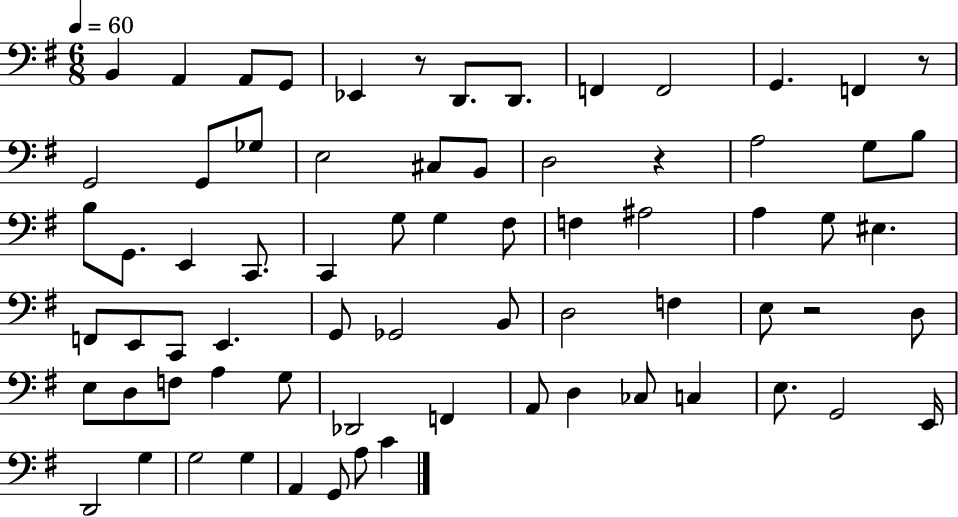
{
  \clef bass
  \numericTimeSignature
  \time 6/8
  \key g \major
  \tempo 4 = 60
  b,4 a,4 a,8 g,8 | ees,4 r8 d,8. d,8. | f,4 f,2 | g,4. f,4 r8 | \break g,2 g,8 ges8 | e2 cis8 b,8 | d2 r4 | a2 g8 b8 | \break b8 g,8. e,4 c,8. | c,4 g8 g4 fis8 | f4 ais2 | a4 g8 eis4. | \break f,8 e,8 c,8 e,4. | g,8 ges,2 b,8 | d2 f4 | e8 r2 d8 | \break e8 d8 f8 a4 g8 | des,2 f,4 | a,8 d4 ces8 c4 | e8. g,2 e,16 | \break d,2 g4 | g2 g4 | a,4 g,8 a8 c'4 | \bar "|."
}